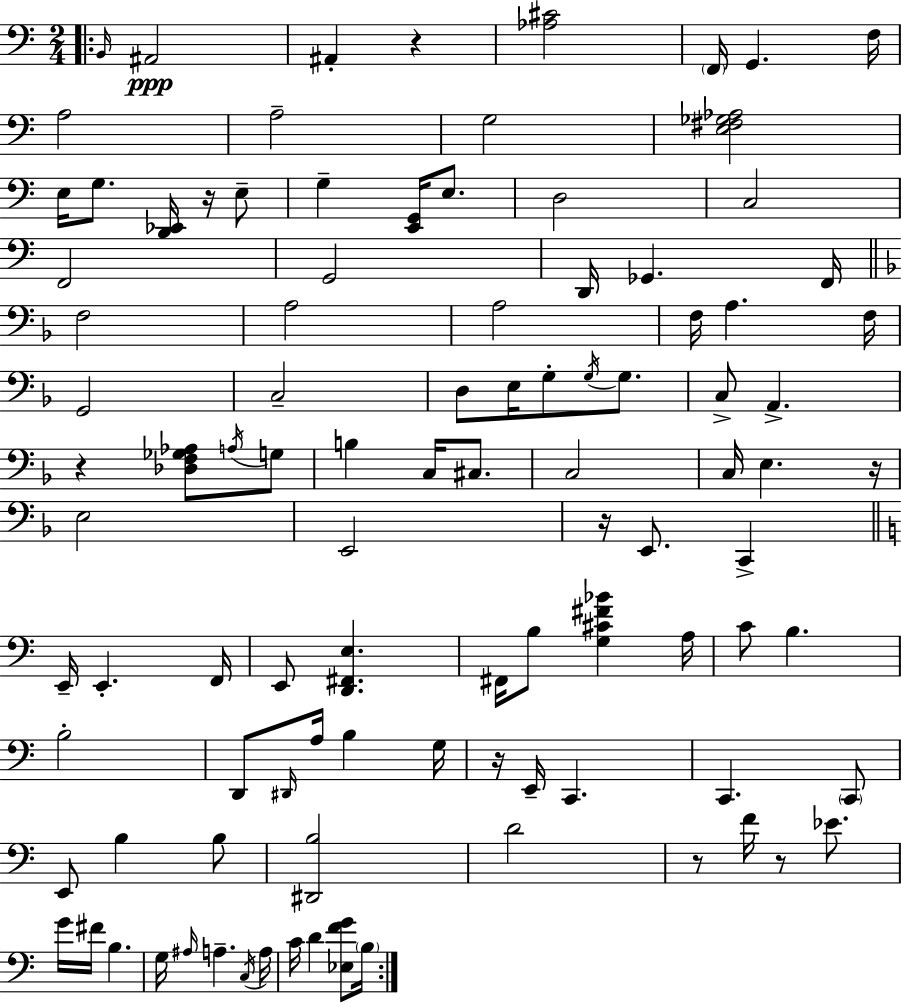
{B2/s} A#2/h A#2/q R/q [Ab3,C#4]/h F2/s G2/q. F3/s A3/h A3/h G3/h [E3,F#3,Gb3,Ab3]/h E3/s G3/e. [D2,Eb2]/s R/s E3/e G3/q [E2,G2]/s E3/e. D3/h C3/h F2/h G2/h D2/s Gb2/q. F2/s F3/h A3/h A3/h F3/s A3/q. F3/s G2/h C3/h D3/e E3/s G3/e {G3/s} G3/e. C3/e A2/q. R/q [Db3,F3,Gb3,Ab3]/e {A3/s} G3/e B3/q C3/s C#3/e. C3/h C3/s E3/q. R/s E3/h E2/h R/s E2/e. C2/q E2/s E2/q. F2/s E2/e [D2,F#2,E3]/q. F#2/s B3/e [G3,C#4,F#4,Bb4]/q A3/s C4/e B3/q. B3/h D2/e {D#2/s} A3/s B3/q G3/s R/s E2/s C2/q. C2/q. C2/e E2/e B3/q B3/e [D#2,B3]/h D4/h R/e F4/s R/e Eb4/e. G4/s F#4/s B3/q. G3/s {A#3/s} A3/q. {C3/s} A3/s C4/s D4/q [Eb3,F4,G4]/e B3/s